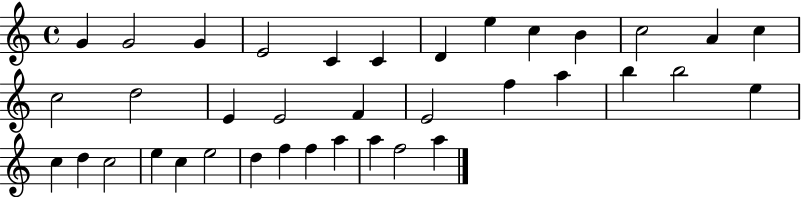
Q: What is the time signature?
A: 4/4